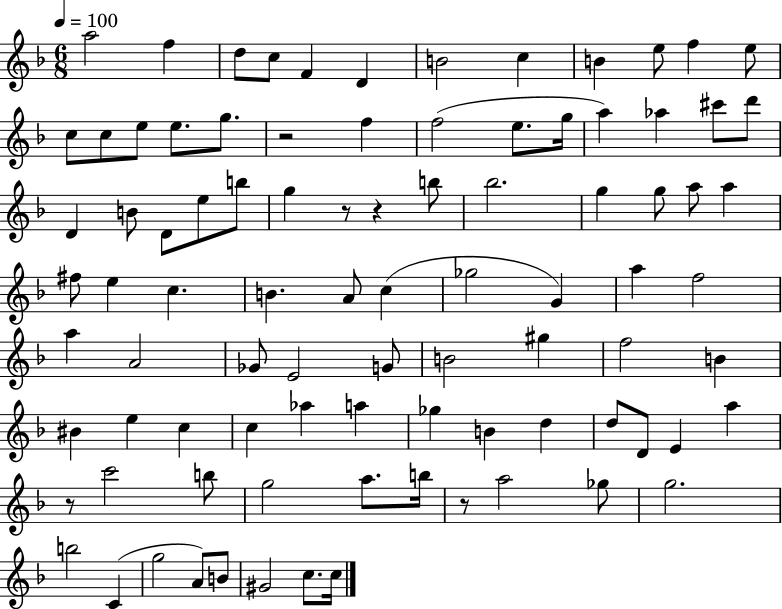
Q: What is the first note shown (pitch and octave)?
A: A5